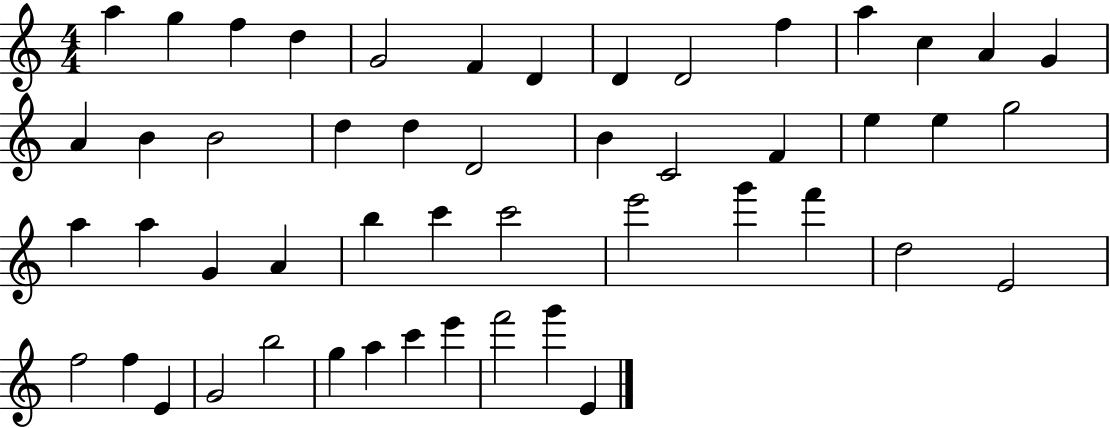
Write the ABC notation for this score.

X:1
T:
M:4/4
L:1/8
K:C
a2 g2 f2 d2 | G4 F2 D2 | D2 D4 f2 | a2 c2 A2 G2 |
A2 B2 B4 | d2 d2 D4 | B2 C4 F2 | e2 e2 g4 |
a2 a2 G2 A2 | b2 c'2 c'4 | e'4 g'2 f'2 | d4 E4 |
f4 f2 E2 | G4 b4 | g2 a2 c'2 e'2 | f'4 g'2 E2 |]